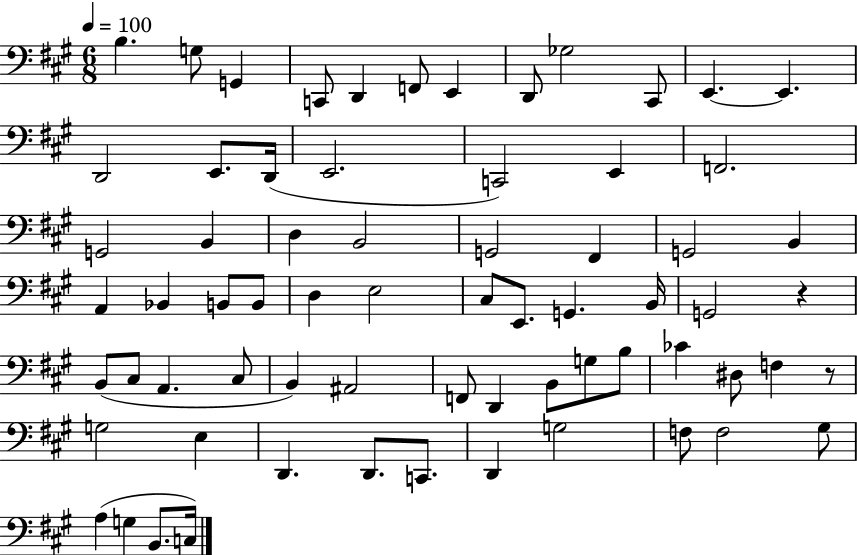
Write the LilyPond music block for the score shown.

{
  \clef bass
  \numericTimeSignature
  \time 6/8
  \key a \major
  \tempo 4 = 100
  b4. g8 g,4 | c,8 d,4 f,8 e,4 | d,8 ges2 cis,8 | e,4.~ e,4. | \break d,2 e,8. d,16( | e,2. | c,2) e,4 | f,2. | \break g,2 b,4 | d4 b,2 | g,2 fis,4 | g,2 b,4 | \break a,4 bes,4 b,8 b,8 | d4 e2 | cis8 e,8. g,4. b,16 | g,2 r4 | \break b,8( cis8 a,4. cis8 | b,4) ais,2 | f,8 d,4 b,8 g8 b8 | ces'4 dis8 f4 r8 | \break g2 e4 | d,4. d,8. c,8. | d,4 g2 | f8 f2 gis8 | \break a4( g4 b,8. c16) | \bar "|."
}